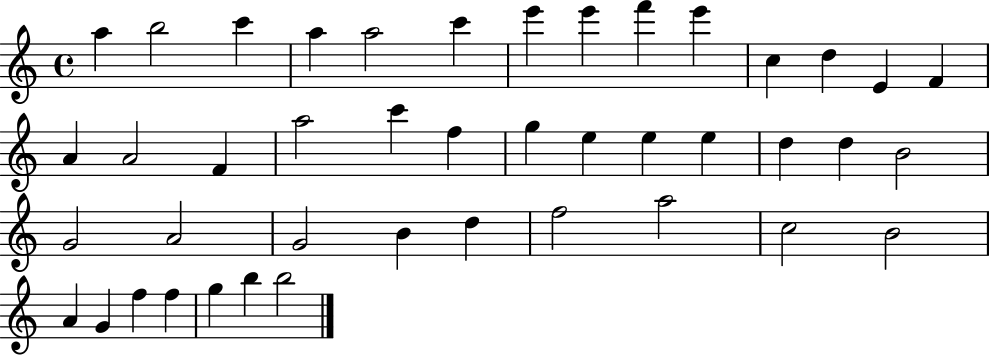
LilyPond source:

{
  \clef treble
  \time 4/4
  \defaultTimeSignature
  \key c \major
  a''4 b''2 c'''4 | a''4 a''2 c'''4 | e'''4 e'''4 f'''4 e'''4 | c''4 d''4 e'4 f'4 | \break a'4 a'2 f'4 | a''2 c'''4 f''4 | g''4 e''4 e''4 e''4 | d''4 d''4 b'2 | \break g'2 a'2 | g'2 b'4 d''4 | f''2 a''2 | c''2 b'2 | \break a'4 g'4 f''4 f''4 | g''4 b''4 b''2 | \bar "|."
}